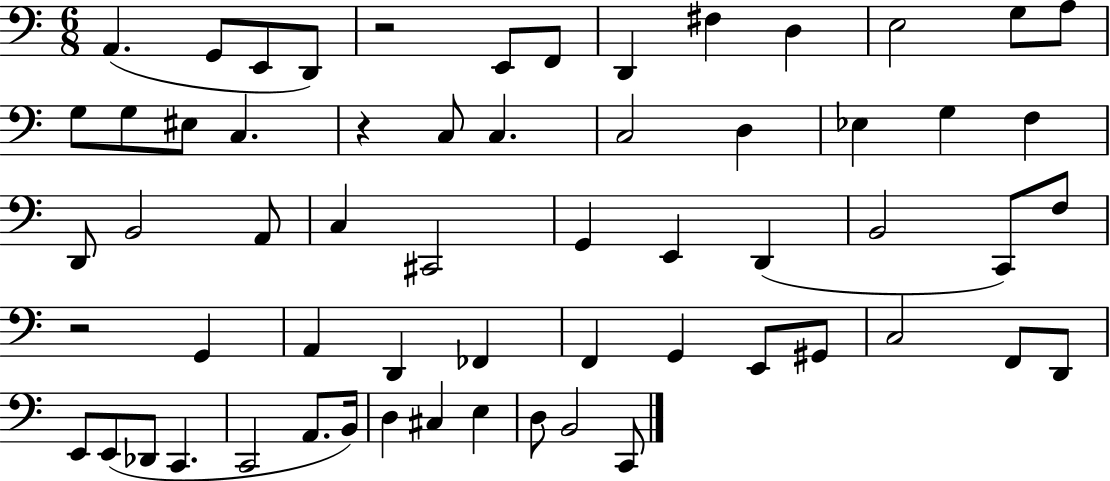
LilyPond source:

{
  \clef bass
  \numericTimeSignature
  \time 6/8
  \key c \major
  a,4.( g,8 e,8 d,8) | r2 e,8 f,8 | d,4 fis4 d4 | e2 g8 a8 | \break g8 g8 eis8 c4. | r4 c8 c4. | c2 d4 | ees4 g4 f4 | \break d,8 b,2 a,8 | c4 cis,2 | g,4 e,4 d,4( | b,2 c,8) f8 | \break r2 g,4 | a,4 d,4 fes,4 | f,4 g,4 e,8 gis,8 | c2 f,8 d,8 | \break e,8 e,8( des,8 c,4. | c,2 a,8. b,16) | d4 cis4 e4 | d8 b,2 c,8 | \break \bar "|."
}